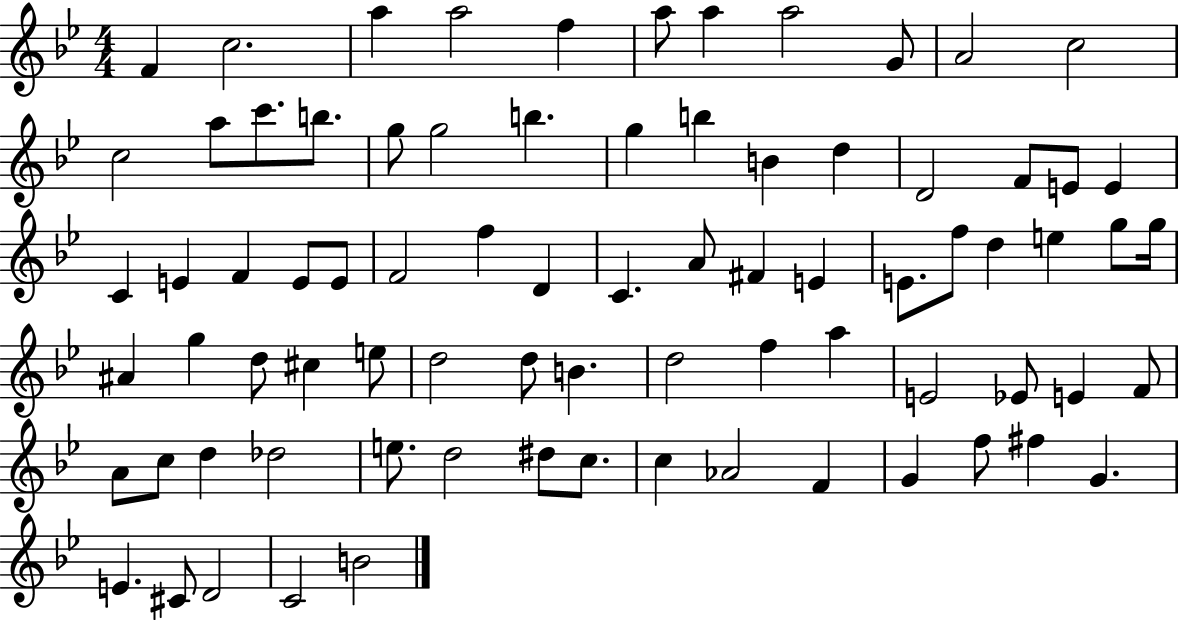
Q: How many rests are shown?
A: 0